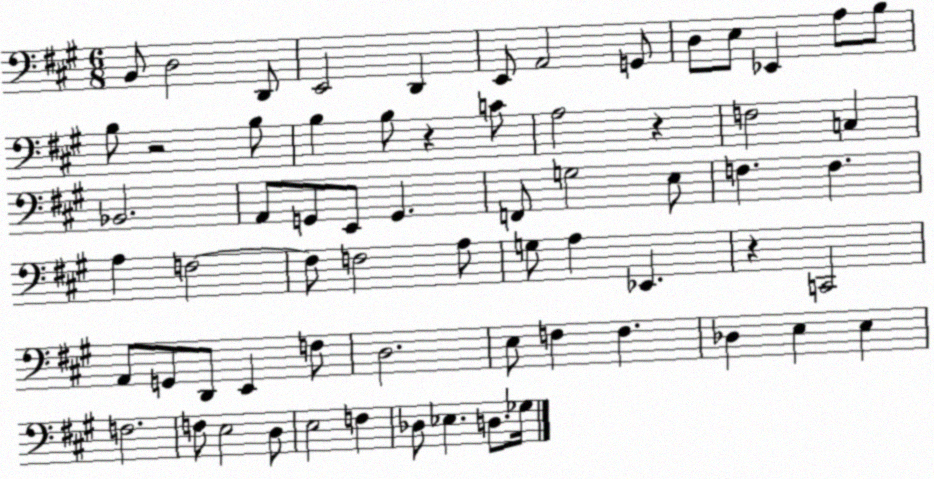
X:1
T:
M:6/8
L:1/8
K:A clef=bass
B,, D,4 D,, | E,,4 D,,2 | E,, A,,4 =G,, | D, E, _E,,2 A, B, |
B, z4 B, | B,2 B, z2 =C | A,4 z2 | =F,4 =C,2 |
_B,,6 | A,, =G,, E,, =G,,3 | =F,, =G,4 E, | =F,3 =F,3 |
A,2 =F,4- | =F, =F,4 A, | =G, A,2 _E,,3 | z2 =C,,4 |
A,, =G,, D,, E,,2 =F, | D,6 | E, =F,2 =F,3 | _D,2 E,2 E,2 |
=F,6 | =F, E,4 D, | E,4 =F,2 | _D, _E,3 =D,3/2 _G,/2 |]